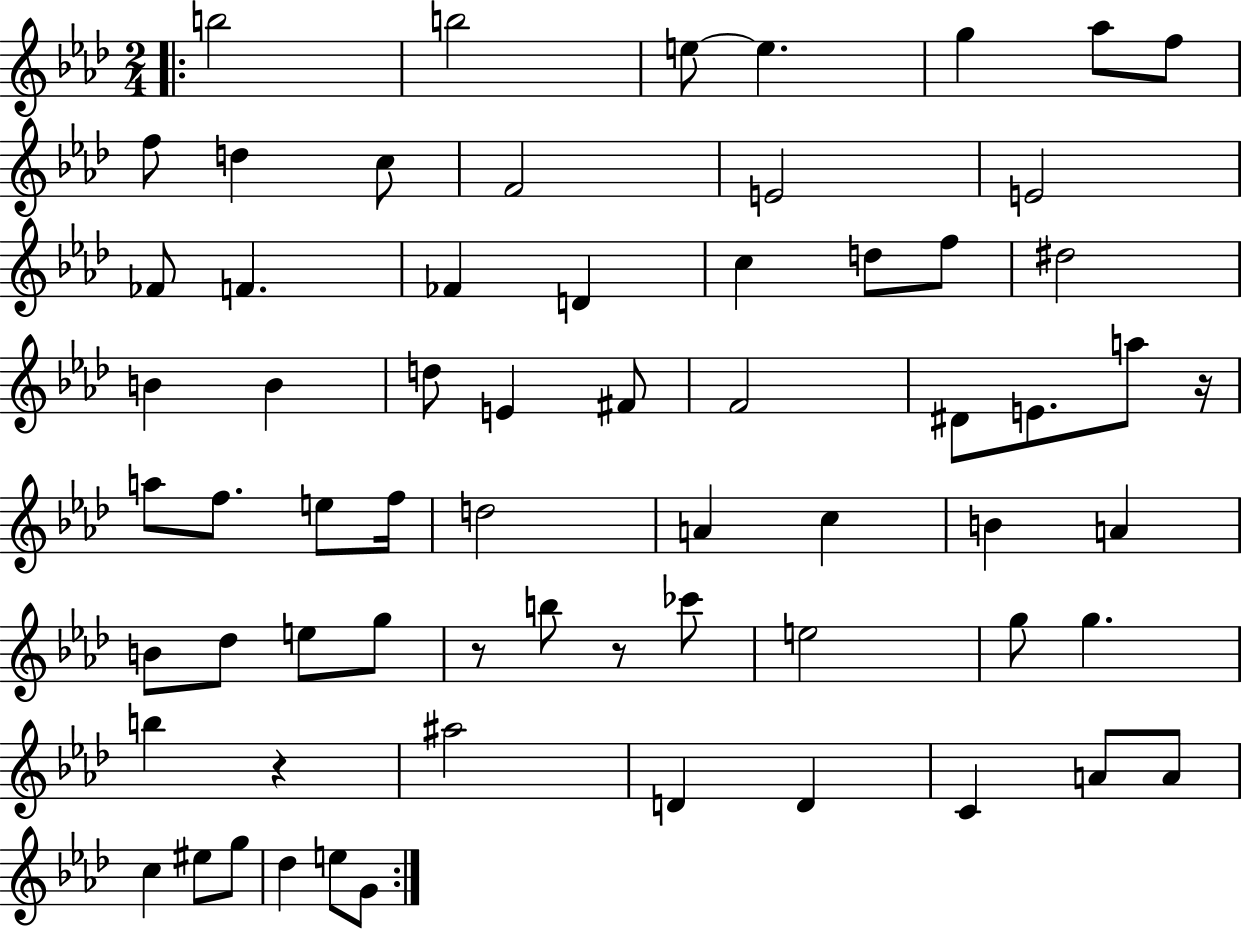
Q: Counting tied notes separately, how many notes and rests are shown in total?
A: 65